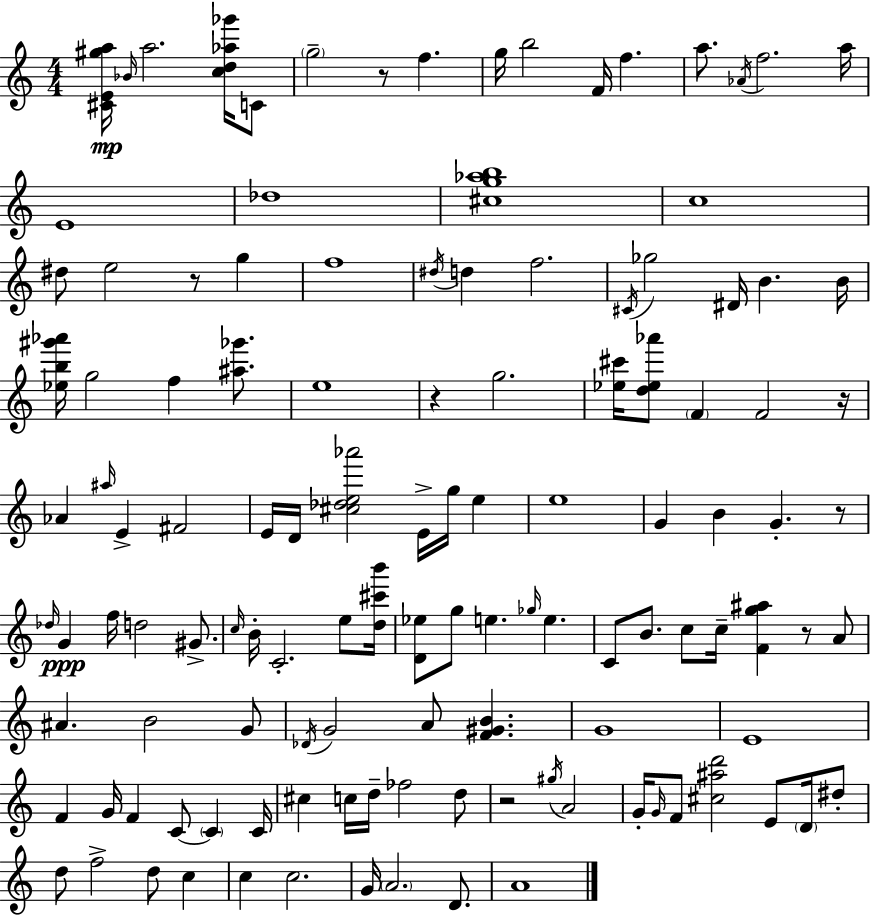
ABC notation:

X:1
T:
M:4/4
L:1/8
K:Am
!mp![^CE^ga]/2 {_B/2} a6 [=cd_a_g']/2 =C | !tenuto!g4 z f3 | g/2 b4 F/2 f3 | a3/2 {/_A/2} f6 =a/2 |
E8 | _d8 | [^cg_ab]8 | c8 |
^d e4 z g2 | f8 | {/^d/2} =d2 f6 | {/^C/2} _g4 ^D/2 B3 B/2 |
[_eb^g'_a']/2 =g4 f2 [^a_g']3/2 | e8 | z2 g6 | [_e^c']/2 [d_e_a'] F2 F4 z/2 |
_A2 {^a/2} !accent!E2 ^F4 | E/2 D/2 [^c_de_a']4 !accent!E/2 g/2 e2 | e8 | G2 B2 .G3 z |
{_d/2} !ppp!G2 f/2 =d4 !accent!^G3/2 | {c/2} .B/2 .C6 e [d^c'b']/2 | [D_e] g =e3 {_g/2} =e3 | C B3/2 c !tenuto!c/2 [Fg^a]2 z =A |
^A3 B4 G | {/_D/2} G4 A [F^GB]3 | G8 | E8 |
F2 G/2 F2 C- C2 C/2 | ^c2 =c/2 !tenuto!d/2 _f4 d | z4 {/^g/2} A4 | .G/2 {G/2} F [^c^ad']4 E D/2 .^d |
d !accent!f4 d c2 | c2 c6 | G/2 A6 D3/2 | A8 |]